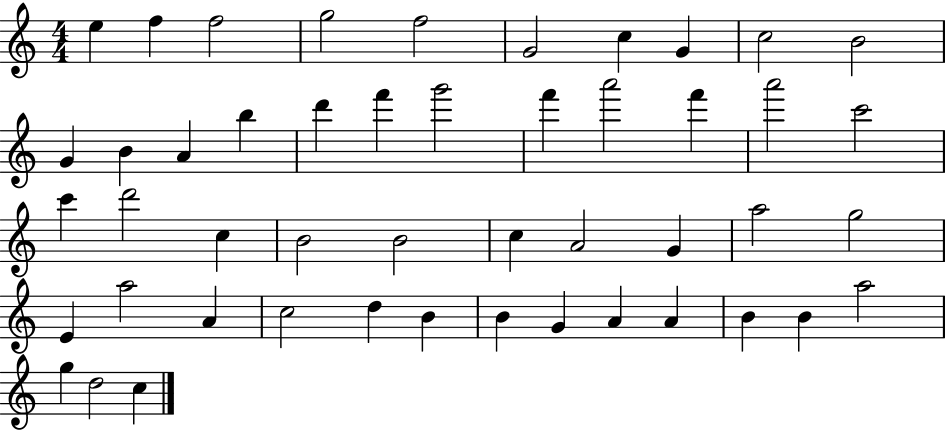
X:1
T:
M:4/4
L:1/8
K:C
e2 f2 f4 | g4 f4 | G4 c2 G2 | c4 B4 |
G2 B2 A2 b2 | d'2 f'2 g'4 | f'2 a'4 f'2 | a'4 c'4 |
c'2 d'4 c2 | B4 B4 | c2 A4 G2 | a4 g4 |
E2 a4 A2 | c4 d2 B2 | B2 G2 A2 A2 | B2 B2 a4 |
g2 d4 c2 |]